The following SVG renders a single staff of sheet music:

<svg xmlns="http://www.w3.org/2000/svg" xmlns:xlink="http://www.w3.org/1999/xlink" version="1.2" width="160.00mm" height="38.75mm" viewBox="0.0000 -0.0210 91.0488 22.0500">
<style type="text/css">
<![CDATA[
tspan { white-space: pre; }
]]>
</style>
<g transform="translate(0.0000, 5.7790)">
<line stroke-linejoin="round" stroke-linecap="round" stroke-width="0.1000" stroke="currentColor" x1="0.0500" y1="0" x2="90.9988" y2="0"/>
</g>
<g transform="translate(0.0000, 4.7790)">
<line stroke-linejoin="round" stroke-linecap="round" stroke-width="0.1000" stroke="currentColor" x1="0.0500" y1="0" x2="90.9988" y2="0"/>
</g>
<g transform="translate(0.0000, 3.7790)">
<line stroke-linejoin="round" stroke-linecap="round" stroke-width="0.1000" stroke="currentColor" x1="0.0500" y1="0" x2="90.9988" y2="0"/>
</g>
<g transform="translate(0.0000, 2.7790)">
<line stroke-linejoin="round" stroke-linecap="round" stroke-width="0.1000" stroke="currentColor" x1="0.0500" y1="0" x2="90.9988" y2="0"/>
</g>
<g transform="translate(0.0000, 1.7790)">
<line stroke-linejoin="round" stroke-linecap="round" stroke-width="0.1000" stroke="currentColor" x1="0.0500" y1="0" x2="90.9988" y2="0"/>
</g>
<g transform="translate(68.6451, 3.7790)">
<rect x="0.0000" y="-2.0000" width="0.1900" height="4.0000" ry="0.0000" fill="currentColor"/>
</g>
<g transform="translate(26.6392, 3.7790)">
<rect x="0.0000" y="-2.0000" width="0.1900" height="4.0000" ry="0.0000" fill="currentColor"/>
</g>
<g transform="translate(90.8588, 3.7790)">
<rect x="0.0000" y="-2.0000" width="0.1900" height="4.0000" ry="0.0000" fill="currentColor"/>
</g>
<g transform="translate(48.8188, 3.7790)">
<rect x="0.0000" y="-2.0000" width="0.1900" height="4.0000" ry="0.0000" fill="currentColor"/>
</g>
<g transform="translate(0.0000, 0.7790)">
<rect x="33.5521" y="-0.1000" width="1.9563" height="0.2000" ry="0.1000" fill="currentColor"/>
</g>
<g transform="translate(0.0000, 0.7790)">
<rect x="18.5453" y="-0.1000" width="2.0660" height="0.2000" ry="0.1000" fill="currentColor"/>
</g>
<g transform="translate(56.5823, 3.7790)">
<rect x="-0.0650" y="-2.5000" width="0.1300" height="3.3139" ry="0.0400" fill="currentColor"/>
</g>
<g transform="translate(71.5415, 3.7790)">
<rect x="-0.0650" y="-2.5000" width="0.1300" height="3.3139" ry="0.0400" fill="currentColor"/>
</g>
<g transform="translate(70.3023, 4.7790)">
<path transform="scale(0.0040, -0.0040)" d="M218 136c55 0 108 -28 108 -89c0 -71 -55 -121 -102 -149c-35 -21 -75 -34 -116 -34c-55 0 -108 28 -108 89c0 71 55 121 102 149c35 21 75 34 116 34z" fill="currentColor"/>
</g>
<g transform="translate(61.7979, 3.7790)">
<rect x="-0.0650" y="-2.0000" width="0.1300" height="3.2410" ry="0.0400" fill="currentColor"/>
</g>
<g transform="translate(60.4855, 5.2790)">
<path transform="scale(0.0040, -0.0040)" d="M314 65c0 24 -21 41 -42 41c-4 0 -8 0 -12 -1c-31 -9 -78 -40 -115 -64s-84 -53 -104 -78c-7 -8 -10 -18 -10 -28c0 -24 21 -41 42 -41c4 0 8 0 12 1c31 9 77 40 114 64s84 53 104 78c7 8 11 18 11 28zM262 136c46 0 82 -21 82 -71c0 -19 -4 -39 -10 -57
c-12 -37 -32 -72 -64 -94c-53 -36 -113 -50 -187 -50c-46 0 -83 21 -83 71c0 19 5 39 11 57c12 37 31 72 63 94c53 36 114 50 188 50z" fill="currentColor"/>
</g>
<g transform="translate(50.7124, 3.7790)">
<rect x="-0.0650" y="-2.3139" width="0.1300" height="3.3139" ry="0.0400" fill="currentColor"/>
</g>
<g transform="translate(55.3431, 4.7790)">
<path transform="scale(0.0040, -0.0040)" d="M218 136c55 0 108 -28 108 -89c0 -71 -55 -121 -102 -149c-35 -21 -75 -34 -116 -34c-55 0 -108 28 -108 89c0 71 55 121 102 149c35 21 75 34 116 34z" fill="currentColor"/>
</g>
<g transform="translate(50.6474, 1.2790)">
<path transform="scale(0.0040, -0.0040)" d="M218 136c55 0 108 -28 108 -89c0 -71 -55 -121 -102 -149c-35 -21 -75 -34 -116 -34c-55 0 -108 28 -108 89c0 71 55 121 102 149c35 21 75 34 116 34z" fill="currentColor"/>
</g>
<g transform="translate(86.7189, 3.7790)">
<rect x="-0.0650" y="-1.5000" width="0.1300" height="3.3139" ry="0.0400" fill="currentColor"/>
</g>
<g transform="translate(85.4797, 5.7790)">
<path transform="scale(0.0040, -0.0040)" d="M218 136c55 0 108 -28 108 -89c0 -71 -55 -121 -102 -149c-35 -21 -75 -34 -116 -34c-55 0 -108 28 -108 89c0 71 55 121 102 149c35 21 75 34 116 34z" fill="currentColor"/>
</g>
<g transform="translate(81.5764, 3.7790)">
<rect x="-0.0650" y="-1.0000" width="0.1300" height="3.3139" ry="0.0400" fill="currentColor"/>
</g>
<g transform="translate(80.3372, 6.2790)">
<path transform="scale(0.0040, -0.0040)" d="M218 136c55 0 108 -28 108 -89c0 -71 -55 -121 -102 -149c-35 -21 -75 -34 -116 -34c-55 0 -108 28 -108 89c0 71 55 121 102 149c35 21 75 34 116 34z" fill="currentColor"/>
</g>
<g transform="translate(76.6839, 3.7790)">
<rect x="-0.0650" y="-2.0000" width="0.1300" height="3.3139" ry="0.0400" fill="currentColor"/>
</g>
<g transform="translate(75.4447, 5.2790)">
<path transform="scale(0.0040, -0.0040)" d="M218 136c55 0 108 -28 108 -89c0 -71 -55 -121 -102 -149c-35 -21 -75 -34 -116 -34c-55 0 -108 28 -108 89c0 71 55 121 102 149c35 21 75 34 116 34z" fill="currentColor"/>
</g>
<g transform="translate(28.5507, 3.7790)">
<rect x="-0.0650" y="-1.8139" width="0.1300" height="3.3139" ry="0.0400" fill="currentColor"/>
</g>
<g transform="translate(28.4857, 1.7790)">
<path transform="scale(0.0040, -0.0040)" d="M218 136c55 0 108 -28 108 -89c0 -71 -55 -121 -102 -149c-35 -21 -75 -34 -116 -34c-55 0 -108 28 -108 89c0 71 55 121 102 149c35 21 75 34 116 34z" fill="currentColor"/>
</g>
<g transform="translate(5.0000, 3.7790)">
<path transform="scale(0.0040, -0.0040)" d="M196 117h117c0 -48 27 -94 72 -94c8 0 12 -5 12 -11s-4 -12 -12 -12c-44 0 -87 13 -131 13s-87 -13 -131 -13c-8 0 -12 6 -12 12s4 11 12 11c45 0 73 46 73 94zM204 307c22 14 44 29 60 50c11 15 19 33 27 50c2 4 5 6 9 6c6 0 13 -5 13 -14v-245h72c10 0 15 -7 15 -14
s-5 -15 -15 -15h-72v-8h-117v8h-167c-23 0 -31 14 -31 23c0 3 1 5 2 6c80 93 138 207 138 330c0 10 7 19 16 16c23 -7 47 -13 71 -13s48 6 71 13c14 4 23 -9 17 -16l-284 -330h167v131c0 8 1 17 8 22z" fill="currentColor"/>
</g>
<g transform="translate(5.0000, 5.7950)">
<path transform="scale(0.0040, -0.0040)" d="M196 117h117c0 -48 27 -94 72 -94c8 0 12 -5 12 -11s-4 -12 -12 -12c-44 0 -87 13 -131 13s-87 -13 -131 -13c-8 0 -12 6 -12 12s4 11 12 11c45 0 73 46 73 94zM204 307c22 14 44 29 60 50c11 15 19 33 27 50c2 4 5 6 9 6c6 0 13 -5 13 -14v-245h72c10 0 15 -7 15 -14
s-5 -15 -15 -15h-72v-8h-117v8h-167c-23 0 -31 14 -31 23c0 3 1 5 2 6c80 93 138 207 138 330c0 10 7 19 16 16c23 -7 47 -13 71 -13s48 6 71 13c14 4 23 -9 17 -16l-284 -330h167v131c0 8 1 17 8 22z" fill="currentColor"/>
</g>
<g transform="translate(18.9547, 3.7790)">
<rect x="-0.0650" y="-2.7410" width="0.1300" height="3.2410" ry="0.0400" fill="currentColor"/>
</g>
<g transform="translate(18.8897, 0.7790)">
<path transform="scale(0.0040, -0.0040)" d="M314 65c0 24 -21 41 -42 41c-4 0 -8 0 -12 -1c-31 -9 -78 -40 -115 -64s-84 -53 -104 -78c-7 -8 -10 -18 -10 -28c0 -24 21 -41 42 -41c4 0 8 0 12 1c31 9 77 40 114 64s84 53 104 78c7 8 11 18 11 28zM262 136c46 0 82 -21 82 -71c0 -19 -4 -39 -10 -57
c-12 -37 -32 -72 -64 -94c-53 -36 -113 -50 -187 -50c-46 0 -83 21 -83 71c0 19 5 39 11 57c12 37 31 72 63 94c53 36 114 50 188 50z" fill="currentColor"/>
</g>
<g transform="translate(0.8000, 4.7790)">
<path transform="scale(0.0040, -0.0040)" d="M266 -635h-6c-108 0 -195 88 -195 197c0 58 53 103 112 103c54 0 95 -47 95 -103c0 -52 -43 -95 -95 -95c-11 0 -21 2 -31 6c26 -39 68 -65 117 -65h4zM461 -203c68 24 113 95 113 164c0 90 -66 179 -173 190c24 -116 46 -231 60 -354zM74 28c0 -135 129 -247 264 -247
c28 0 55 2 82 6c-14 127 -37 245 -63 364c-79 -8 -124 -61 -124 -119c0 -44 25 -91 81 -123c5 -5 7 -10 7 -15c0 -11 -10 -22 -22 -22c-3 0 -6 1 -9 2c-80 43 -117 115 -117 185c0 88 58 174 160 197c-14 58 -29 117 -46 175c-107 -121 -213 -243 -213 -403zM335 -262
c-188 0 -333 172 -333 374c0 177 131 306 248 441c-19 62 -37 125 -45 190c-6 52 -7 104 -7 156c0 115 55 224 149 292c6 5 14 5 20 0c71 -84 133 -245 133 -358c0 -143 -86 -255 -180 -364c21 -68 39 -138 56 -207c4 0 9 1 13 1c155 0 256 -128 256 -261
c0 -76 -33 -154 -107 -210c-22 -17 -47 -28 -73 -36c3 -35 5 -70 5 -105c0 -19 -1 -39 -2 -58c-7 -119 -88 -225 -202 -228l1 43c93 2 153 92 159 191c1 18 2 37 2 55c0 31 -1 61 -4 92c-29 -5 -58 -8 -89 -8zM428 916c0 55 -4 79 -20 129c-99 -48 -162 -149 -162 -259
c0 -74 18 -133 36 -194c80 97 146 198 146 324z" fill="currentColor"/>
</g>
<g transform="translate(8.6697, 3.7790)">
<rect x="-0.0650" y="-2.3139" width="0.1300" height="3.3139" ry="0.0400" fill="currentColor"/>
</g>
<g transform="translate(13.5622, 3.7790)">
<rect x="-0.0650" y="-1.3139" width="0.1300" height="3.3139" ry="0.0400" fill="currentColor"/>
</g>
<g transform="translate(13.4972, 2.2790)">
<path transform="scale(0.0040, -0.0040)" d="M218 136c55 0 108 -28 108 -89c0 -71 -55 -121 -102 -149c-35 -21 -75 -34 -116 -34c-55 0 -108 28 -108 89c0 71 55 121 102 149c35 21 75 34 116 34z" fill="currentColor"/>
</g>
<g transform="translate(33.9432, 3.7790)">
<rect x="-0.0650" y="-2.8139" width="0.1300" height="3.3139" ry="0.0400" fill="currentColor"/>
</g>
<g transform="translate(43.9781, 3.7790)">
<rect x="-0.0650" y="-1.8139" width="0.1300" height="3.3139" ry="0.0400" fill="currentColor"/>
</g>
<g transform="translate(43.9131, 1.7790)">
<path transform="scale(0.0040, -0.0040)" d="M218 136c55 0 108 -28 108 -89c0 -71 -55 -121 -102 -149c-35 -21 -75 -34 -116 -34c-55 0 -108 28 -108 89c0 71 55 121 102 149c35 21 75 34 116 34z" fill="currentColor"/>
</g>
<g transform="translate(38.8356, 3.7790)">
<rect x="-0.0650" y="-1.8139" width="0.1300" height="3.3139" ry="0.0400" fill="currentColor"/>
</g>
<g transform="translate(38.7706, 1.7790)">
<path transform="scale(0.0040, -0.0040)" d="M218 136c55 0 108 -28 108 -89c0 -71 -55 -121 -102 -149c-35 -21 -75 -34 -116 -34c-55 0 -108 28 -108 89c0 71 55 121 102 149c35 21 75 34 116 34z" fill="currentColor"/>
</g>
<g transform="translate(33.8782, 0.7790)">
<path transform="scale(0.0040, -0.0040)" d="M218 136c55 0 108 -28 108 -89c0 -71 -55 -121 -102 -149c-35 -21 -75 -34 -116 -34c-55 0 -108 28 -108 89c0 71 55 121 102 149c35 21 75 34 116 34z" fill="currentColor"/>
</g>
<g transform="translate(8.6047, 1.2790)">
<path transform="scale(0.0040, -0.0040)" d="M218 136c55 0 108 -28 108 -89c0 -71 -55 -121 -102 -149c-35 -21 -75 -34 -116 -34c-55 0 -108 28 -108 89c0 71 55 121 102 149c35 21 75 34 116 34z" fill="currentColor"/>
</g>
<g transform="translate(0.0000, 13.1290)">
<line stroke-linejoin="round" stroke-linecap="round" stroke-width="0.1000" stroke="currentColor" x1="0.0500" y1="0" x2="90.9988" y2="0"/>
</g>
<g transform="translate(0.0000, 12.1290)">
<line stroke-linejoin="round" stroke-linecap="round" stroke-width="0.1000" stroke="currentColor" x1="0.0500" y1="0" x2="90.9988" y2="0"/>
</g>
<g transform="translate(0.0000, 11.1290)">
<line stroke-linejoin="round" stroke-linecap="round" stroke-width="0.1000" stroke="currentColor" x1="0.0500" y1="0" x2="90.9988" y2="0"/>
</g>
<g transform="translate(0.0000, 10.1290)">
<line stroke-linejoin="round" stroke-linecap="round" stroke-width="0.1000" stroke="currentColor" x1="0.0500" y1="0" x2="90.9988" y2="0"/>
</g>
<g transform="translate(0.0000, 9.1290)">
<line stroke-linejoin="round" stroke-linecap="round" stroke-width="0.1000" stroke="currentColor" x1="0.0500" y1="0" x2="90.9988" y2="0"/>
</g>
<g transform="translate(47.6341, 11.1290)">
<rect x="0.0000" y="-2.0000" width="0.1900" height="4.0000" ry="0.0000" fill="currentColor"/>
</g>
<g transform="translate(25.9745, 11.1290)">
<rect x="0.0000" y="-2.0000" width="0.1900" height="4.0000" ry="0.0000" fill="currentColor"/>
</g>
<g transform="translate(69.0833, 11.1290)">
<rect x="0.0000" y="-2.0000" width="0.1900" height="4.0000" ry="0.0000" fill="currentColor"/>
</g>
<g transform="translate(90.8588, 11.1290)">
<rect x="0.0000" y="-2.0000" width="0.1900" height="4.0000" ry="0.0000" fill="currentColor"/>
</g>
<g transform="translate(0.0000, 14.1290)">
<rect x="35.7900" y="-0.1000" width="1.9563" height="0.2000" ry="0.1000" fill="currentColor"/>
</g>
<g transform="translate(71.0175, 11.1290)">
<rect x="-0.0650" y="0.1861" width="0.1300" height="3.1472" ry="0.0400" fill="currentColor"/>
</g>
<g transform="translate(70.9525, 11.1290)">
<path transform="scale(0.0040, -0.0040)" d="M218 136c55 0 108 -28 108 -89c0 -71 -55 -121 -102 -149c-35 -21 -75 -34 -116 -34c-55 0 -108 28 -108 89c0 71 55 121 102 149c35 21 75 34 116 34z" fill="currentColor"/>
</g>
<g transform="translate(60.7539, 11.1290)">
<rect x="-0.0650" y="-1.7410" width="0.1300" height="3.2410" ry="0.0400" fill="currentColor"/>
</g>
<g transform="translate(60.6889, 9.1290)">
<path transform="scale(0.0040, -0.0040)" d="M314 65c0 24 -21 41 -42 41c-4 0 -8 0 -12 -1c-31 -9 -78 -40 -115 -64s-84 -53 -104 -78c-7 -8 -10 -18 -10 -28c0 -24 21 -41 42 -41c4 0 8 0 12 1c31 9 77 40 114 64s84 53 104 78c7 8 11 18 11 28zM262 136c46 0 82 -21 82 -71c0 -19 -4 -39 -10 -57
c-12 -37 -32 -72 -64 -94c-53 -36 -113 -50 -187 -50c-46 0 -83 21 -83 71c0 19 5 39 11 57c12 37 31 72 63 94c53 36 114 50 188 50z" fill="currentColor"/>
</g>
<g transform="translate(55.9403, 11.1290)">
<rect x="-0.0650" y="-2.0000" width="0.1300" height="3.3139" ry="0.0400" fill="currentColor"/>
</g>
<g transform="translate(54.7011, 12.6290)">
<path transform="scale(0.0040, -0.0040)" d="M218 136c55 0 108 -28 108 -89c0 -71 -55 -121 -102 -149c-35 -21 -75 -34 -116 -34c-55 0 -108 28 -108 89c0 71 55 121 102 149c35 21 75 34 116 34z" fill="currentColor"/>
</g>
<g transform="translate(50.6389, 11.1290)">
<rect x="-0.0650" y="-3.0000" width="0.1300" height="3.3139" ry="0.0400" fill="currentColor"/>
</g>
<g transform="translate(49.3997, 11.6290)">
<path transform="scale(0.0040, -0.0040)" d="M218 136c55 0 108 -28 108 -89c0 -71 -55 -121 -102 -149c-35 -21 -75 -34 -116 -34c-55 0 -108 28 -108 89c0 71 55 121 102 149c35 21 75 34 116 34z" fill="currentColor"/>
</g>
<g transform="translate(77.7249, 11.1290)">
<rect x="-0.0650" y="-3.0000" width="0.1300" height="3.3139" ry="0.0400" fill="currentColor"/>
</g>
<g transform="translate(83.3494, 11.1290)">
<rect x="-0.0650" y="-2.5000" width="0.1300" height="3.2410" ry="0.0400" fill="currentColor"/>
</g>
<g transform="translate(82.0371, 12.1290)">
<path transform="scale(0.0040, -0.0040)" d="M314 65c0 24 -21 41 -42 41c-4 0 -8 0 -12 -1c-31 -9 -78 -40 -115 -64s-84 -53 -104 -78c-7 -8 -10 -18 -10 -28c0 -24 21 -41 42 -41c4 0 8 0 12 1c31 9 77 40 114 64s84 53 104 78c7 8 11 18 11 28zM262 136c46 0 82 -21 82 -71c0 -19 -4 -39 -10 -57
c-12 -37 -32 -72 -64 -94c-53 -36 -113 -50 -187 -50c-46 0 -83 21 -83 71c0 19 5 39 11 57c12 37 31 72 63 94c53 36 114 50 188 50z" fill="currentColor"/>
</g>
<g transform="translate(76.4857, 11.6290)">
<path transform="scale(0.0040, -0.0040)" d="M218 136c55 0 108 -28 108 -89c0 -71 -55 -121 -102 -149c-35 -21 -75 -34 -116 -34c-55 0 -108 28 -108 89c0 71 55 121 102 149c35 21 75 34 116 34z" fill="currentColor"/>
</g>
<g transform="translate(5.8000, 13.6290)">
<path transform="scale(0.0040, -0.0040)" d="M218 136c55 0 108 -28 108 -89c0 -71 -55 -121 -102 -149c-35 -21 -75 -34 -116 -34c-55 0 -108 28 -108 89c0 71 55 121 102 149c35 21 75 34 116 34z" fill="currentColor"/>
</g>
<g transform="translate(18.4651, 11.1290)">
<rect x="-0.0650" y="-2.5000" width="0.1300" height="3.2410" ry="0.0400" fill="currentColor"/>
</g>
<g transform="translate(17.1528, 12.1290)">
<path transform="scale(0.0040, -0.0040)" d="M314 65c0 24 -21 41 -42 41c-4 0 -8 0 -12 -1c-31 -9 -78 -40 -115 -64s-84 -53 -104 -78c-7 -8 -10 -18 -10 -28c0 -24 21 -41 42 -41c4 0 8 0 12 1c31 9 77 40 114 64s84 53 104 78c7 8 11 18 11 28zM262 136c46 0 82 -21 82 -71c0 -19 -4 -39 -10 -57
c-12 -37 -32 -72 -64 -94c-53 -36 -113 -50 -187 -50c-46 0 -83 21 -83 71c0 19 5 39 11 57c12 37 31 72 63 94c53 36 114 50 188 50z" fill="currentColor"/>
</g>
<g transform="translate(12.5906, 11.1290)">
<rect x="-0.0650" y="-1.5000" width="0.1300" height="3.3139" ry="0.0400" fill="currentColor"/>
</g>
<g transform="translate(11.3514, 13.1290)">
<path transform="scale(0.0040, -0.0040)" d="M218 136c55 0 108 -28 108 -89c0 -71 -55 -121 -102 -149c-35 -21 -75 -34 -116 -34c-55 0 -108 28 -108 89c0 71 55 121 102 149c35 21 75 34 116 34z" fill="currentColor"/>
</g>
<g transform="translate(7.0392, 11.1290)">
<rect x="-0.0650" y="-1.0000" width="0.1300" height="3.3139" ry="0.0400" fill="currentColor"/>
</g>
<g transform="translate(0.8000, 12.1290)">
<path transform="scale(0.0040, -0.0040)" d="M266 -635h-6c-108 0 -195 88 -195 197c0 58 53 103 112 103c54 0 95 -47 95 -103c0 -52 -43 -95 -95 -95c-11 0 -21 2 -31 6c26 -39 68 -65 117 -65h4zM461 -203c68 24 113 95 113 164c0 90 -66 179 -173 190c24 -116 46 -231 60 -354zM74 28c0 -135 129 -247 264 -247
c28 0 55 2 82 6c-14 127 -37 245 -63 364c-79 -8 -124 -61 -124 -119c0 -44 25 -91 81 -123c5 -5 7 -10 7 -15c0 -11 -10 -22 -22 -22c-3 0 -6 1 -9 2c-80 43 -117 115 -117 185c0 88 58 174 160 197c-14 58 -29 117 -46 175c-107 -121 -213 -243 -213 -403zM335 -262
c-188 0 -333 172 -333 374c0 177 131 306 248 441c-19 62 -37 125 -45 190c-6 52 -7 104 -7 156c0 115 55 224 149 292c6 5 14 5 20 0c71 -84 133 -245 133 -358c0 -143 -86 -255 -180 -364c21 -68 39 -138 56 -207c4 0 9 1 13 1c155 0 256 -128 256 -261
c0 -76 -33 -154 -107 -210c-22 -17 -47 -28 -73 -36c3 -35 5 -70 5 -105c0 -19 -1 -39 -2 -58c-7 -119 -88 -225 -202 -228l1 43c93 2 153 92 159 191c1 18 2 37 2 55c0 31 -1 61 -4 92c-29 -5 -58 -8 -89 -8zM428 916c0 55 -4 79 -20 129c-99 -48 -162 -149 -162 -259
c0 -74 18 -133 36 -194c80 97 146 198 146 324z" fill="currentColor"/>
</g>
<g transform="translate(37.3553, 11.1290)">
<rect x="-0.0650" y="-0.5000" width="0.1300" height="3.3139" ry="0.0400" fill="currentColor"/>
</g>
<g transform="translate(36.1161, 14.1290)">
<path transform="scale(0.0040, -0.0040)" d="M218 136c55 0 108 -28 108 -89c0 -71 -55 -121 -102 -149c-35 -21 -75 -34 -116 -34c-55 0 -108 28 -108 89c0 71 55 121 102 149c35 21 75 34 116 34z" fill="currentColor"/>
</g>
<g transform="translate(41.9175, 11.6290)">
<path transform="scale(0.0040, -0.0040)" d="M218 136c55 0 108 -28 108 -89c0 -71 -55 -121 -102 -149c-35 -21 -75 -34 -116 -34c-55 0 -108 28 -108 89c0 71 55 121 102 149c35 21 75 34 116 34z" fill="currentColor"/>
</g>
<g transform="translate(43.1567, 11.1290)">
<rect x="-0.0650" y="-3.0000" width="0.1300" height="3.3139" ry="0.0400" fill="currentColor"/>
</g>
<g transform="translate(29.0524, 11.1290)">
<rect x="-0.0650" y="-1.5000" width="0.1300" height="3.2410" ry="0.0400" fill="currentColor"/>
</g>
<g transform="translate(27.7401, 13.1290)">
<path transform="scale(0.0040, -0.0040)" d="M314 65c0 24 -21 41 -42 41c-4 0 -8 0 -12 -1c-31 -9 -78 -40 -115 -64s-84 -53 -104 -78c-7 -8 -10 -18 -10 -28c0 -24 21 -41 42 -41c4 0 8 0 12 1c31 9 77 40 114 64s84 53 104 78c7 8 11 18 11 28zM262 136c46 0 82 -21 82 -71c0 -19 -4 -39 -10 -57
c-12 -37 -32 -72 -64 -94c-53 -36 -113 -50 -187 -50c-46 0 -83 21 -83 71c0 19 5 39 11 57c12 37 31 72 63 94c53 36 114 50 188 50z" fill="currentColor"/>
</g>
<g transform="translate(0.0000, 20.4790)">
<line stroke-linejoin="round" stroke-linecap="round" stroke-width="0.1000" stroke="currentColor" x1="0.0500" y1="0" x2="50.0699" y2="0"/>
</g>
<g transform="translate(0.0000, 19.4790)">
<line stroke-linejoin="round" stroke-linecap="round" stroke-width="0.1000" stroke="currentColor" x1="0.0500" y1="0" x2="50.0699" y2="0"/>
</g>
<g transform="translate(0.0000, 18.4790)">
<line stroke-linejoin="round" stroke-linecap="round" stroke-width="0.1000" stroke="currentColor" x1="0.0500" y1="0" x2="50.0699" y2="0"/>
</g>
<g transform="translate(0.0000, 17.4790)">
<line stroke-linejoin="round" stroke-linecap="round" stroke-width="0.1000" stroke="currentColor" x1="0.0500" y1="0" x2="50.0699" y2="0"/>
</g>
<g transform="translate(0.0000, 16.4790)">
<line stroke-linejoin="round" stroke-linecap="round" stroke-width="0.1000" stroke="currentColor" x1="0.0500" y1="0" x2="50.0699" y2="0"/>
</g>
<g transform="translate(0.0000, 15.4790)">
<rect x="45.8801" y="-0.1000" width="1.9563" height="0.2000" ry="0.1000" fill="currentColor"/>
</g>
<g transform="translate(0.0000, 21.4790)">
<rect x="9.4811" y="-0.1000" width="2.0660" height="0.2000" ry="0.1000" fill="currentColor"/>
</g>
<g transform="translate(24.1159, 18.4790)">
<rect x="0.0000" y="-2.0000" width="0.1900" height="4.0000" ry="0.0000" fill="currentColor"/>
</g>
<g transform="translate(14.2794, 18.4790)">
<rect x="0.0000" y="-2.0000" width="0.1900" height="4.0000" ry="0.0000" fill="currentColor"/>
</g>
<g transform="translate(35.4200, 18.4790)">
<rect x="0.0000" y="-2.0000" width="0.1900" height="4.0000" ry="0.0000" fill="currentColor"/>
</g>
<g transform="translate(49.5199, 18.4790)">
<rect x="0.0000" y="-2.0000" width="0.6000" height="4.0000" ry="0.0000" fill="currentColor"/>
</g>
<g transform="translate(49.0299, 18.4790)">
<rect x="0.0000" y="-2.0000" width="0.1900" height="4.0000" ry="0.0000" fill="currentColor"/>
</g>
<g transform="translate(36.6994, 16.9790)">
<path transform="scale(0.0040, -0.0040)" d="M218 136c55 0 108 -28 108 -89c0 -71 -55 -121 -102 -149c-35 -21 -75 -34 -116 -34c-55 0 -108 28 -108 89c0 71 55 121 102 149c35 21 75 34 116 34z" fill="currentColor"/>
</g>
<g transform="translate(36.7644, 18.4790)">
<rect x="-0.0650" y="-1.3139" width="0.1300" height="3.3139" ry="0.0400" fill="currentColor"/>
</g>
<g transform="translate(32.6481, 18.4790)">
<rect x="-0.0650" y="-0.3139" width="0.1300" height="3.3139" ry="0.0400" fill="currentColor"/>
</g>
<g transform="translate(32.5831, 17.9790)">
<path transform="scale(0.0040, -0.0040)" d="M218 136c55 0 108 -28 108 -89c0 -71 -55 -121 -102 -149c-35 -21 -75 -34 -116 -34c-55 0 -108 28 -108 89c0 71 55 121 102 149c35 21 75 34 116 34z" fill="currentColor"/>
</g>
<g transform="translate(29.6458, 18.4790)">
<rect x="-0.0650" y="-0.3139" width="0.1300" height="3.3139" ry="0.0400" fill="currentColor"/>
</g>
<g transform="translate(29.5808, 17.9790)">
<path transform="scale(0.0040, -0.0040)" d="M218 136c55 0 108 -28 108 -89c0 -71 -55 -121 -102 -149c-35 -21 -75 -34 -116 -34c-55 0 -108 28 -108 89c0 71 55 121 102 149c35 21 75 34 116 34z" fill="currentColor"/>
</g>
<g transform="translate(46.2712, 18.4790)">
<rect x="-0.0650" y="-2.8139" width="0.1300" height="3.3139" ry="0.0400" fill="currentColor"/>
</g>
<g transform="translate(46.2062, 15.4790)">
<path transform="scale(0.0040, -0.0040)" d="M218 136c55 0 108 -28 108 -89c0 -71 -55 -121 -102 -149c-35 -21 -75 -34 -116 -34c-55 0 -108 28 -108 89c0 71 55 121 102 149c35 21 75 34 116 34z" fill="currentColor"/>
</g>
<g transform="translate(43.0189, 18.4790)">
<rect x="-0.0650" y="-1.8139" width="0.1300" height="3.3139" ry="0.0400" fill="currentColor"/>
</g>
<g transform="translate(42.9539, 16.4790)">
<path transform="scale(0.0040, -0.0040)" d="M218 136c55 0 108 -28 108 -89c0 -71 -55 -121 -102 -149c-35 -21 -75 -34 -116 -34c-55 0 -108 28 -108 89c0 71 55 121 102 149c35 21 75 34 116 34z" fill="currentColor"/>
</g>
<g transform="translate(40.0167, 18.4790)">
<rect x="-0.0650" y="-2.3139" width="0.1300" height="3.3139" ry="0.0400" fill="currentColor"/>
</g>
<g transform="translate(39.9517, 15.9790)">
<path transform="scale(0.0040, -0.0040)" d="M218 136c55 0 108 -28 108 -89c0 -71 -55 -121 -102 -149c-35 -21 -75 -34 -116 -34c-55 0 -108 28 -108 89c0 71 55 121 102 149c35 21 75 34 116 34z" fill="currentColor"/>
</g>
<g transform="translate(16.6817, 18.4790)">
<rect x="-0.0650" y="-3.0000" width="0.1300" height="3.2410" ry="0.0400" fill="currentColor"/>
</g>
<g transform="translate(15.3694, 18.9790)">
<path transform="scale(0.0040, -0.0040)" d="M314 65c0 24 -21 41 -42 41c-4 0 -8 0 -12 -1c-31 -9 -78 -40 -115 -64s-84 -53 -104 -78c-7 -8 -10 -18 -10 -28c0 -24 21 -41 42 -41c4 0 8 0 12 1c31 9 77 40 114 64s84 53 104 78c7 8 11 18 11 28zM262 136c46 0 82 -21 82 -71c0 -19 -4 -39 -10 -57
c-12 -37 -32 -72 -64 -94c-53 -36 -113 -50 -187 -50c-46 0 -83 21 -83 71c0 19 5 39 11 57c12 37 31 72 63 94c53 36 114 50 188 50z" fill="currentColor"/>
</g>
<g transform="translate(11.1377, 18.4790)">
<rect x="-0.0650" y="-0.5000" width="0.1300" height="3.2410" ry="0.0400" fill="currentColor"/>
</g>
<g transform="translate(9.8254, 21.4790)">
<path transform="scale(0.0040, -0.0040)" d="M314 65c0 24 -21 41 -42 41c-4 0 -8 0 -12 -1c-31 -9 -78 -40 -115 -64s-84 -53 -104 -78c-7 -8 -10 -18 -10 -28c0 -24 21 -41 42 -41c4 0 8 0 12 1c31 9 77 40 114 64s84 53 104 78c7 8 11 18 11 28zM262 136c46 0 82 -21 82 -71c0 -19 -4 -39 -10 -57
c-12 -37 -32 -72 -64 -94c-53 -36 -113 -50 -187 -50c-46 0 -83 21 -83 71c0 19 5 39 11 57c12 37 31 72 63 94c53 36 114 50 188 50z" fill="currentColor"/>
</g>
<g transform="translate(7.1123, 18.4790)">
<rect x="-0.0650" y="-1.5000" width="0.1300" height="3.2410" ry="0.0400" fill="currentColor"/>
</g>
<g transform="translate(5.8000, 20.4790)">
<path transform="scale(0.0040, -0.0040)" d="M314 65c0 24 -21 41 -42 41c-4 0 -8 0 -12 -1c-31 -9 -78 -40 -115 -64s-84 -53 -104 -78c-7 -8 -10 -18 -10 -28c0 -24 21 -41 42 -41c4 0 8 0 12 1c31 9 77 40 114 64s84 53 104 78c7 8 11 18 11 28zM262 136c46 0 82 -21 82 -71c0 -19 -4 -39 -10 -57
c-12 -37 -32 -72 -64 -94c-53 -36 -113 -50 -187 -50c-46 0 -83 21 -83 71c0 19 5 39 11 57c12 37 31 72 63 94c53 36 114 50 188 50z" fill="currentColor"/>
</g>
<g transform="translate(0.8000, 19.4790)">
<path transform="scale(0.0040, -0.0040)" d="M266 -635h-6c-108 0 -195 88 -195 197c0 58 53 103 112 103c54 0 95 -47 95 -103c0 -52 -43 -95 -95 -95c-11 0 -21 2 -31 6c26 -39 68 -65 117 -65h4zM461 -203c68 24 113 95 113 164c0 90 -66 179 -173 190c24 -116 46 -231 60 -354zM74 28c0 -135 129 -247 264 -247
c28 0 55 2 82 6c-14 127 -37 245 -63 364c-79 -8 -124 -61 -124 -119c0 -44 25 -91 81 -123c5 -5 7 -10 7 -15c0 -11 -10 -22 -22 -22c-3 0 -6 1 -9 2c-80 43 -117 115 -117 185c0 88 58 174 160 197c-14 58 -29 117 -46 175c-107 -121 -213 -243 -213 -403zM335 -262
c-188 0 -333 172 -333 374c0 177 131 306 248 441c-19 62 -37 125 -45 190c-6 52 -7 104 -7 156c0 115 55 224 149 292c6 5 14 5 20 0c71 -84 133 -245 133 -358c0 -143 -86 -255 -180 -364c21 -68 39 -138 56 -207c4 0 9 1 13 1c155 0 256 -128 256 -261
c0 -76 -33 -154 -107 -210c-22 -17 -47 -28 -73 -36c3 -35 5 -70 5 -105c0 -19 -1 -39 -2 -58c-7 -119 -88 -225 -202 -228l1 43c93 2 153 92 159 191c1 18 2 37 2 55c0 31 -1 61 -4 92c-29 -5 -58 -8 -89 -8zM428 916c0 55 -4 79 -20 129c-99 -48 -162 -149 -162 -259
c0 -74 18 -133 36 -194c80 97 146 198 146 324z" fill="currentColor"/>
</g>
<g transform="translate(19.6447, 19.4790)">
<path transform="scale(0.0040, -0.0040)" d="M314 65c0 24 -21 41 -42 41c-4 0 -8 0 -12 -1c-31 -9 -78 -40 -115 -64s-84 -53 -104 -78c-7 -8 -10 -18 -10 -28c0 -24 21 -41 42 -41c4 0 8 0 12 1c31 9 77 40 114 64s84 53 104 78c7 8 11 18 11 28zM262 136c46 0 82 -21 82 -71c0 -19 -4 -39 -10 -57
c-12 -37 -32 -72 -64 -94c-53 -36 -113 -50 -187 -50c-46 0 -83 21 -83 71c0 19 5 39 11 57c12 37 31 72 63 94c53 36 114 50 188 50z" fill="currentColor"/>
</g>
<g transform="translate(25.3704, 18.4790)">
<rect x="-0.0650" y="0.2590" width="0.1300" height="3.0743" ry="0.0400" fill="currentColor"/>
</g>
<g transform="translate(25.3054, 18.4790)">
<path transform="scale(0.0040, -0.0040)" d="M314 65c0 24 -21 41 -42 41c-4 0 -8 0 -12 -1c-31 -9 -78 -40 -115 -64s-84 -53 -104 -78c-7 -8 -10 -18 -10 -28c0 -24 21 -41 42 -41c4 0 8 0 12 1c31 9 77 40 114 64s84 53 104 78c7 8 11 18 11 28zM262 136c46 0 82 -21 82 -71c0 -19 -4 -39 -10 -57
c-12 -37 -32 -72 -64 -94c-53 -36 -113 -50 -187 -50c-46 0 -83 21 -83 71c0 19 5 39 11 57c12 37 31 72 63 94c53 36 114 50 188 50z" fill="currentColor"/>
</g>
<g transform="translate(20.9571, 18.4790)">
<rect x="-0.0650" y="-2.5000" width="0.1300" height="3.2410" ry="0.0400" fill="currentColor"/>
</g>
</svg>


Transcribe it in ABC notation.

X:1
T:
M:4/4
L:1/8
K:C
g2 e2 a4 | f2 a2 f2 f2 | g2 G2 F4 | G2 F2 D2 E2 |
D2 E2 G4 | E4 C2 A2 | A2 F2 f4 | B2 A2 G4 |
E4 C4 | A4 G4 | B4 c2 c2 | e2 g2 f2 a2 |]